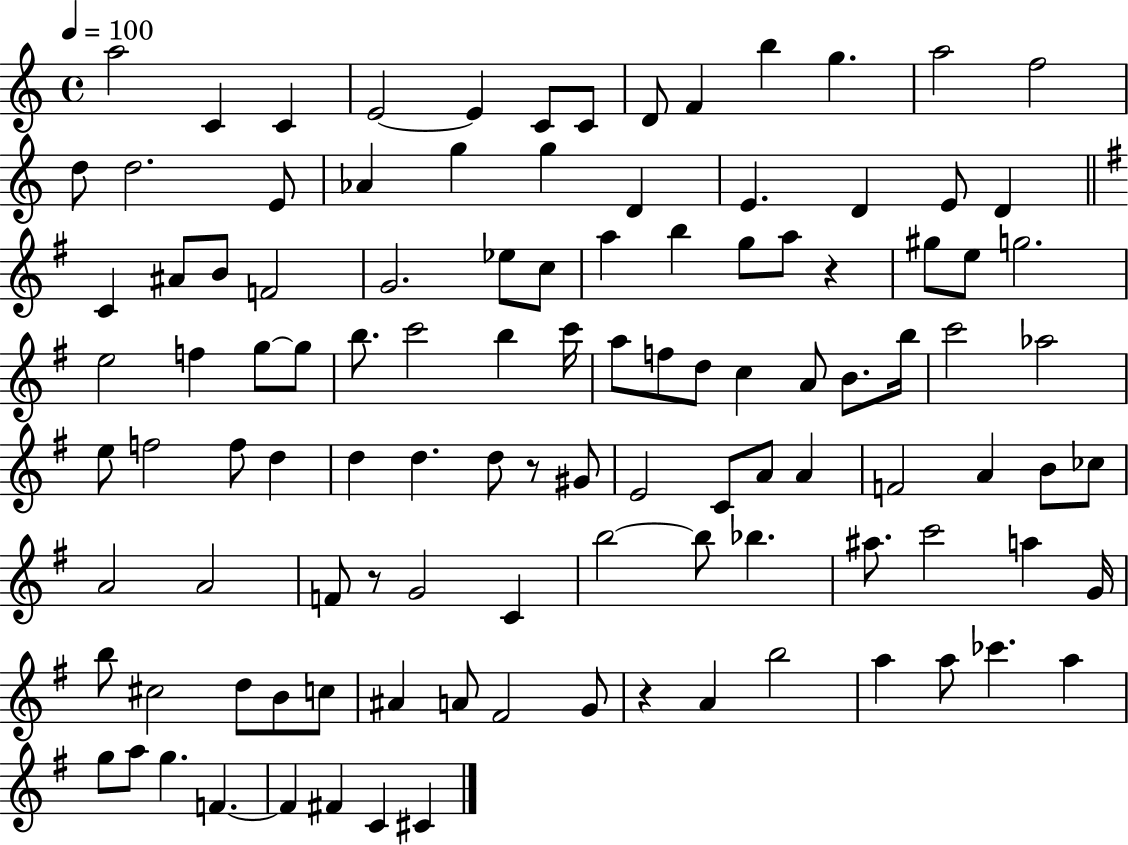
X:1
T:
M:C
L:1/8
Q:1/4=100
K:C
a4 C2 C2 | E4- E2 C C | D F2 b2 g3 | a4 f4 |
d d6 E | _A2 g2 g2 D2 | E3 D2 E D2 ||
K:G
C2 ^A B =F4 | G6 _e c | a2 b2 g a z2 | ^g e =g6 |
e4 =f2 g- g | b3/2 c'4 b2 c'/2 | a =f d c2 A B3/2 b/2 | c'4 _a4 |
e =f4 =f d2 | d2 d3 d z ^G | E4 C A A2 | =F4 A2 B _c |
A4 A4 | =F z G4 C2 | b4- b _b3 | ^a3/2 c'4 =a2 G/2 |
b ^c4 d B =c | ^A2 =A F4 G | z2 A2 b4 | a2 a _c'3 a2 |
g a g3 =F3- | =F2 ^F2 C2 ^C2 |]